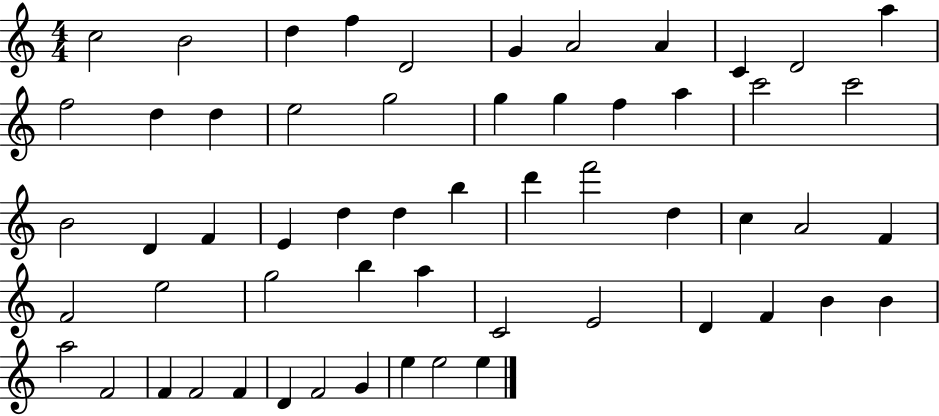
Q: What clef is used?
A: treble